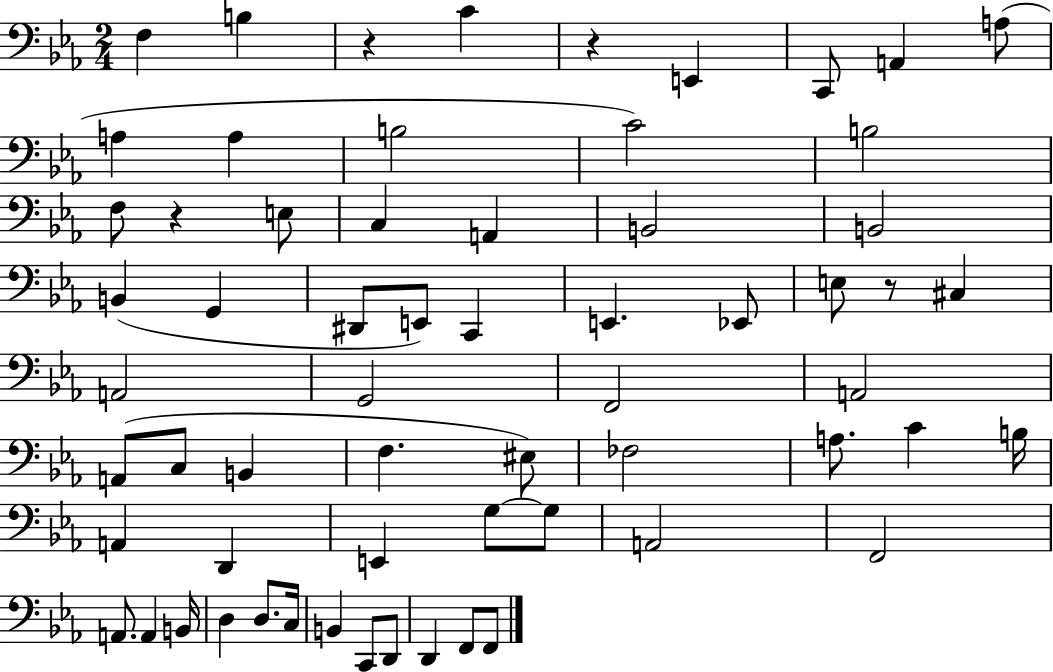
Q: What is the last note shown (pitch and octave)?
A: F2